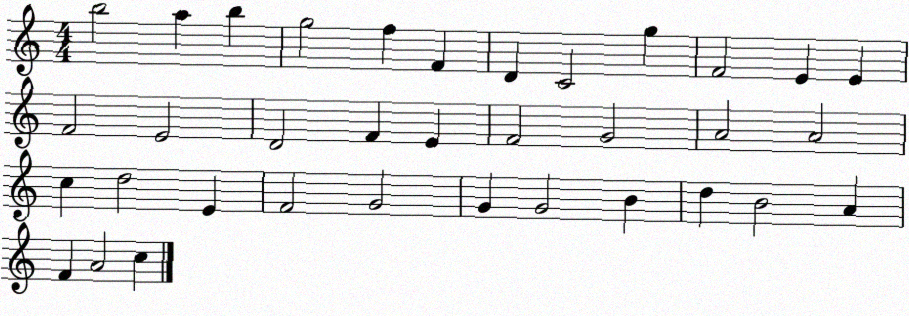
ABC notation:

X:1
T:
M:4/4
L:1/8
K:C
b4 a2 b2 | g4 f2 F2 | D2 C4 g2 | F4 E2 E2 |
F4 E4 | D4 F2 E2 | F4 G4 | A4 A4 |
c2 d4 E2 | F4 G4 | G2 G4 B2 | d2 B4 A2 |
F2 A4 c2 |]